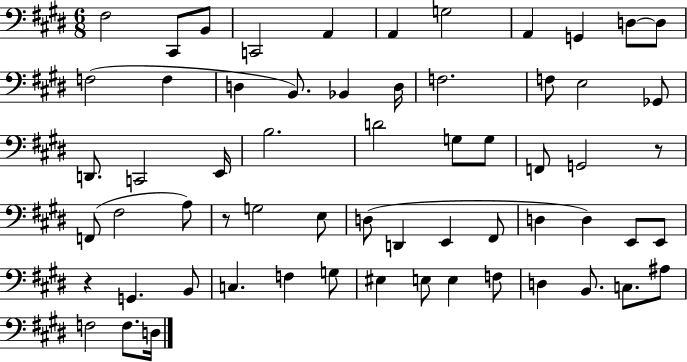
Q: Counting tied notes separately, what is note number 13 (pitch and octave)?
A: F3